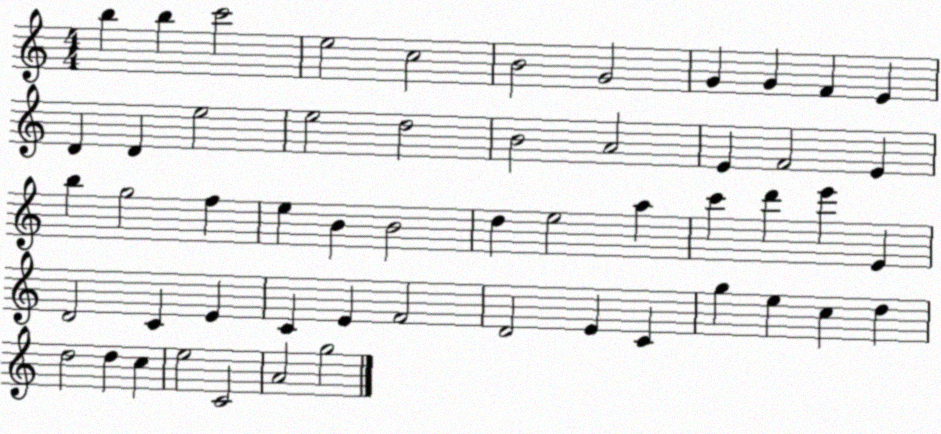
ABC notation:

X:1
T:
M:4/4
L:1/8
K:C
b2 b2 c'4 | e4 c4 | B4 G4 | G2 G2 F2 E2 |
D2 D2 e4 | e4 d4 | B4 A4 | E2 F4 E2 |
b2 g4 f2 | e2 B2 B4 | d2 e4 a2 | c'2 d'2 e'2 E2 |
D4 C2 E2 | C2 E2 F4 | D4 E2 C2 | g2 e2 c2 d2 |
d4 d2 c2 | e4 C4 | A4 g4 |]